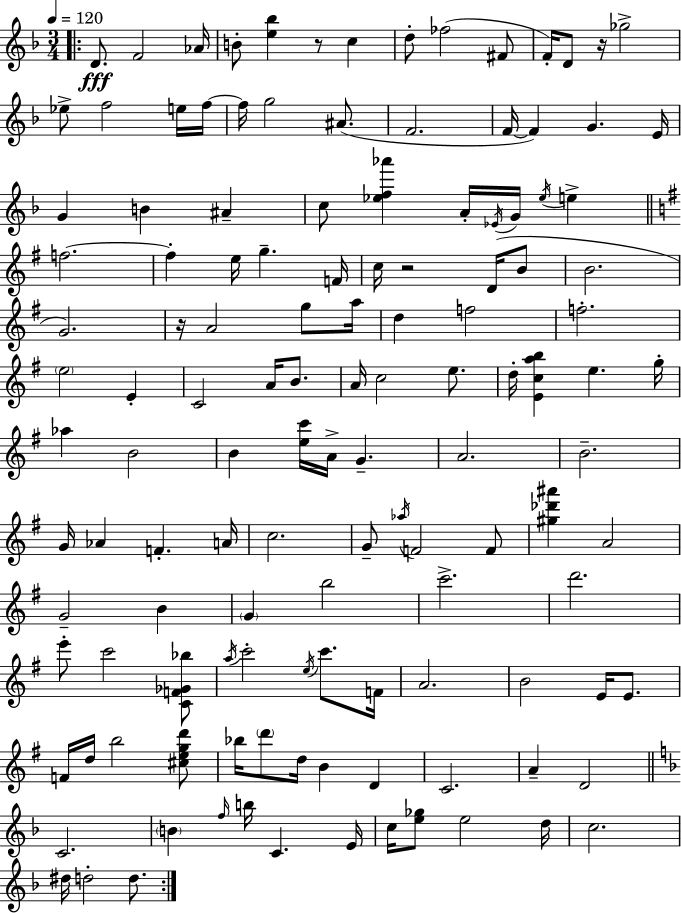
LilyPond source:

{
  \clef treble
  \numericTimeSignature
  \time 3/4
  \key f \major
  \tempo 4 = 120
  \repeat volta 2 { \bar ".|:" d'8.\fff f'2 aes'16 | b'8-. <e'' bes''>4 r8 c''4 | d''8-. fes''2( fis'8 | f'16-.) d'8 r16 ges''2-> | \break ees''8-> f''2 e''16 f''16~ | f''16 g''2 ais'8.( | f'2. | f'16~ f'4) g'4. e'16 | \break g'4 b'4 ais'4-- | c''8 <ees'' f'' aes'''>4 a'16-. \acciaccatura { ees'16 } g'16 \acciaccatura { ees''16 } e''4-> | \bar "||" \break \key e \minor f''2.~ | f''4-. e''16 g''4.-- f'16 | c''16 r2 d'16( b'8 | b'2. | \break g'2.) | r16 a'2 g''8 a''16 | d''4 f''2 | f''2.-. | \break \parenthesize e''2 e'4-. | c'2 a'16 b'8. | a'16 c''2 e''8. | d''16-. <e' c'' a'' b''>4 e''4. g''16-. | \break aes''4 b'2 | b'4 <e'' c'''>16 a'16-> g'4.-- | a'2. | b'2.-- | \break g'16 aes'4 f'4.-. a'16 | c''2. | g'8-- \acciaccatura { aes''16 } f'2 f'8 | <gis'' des''' ais'''>4 a'2 | \break g'2-- b'4 | \parenthesize g'4 b''2 | c'''2.-> | d'''2. | \break e'''8-. c'''2 <c' f' ges' bes''>8 | \acciaccatura { a''16 } c'''2-. \acciaccatura { e''16 } c'''8. f'16 | a'2. | b'2 e'16 e'8. | \break f'16 d''16 b''2 <cis'' e'' g'' d'''>8 | bes''16 \parenthesize d'''8 d''16 b'4 d'4 | c'2. | a'4-- d'2 | \break \bar "||" \break \key f \major c'2. | \parenthesize b'4 \grace { f''16 } b''16 c'4. e'16 | c''16 <e'' ges''>8 e''2 d''16 | c''2. | \break dis''16 d''2-. d''8. | }
}